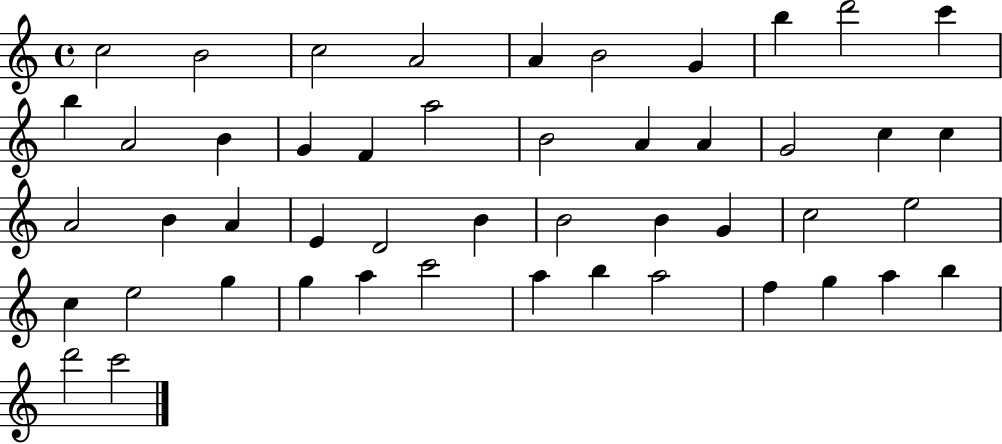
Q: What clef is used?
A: treble